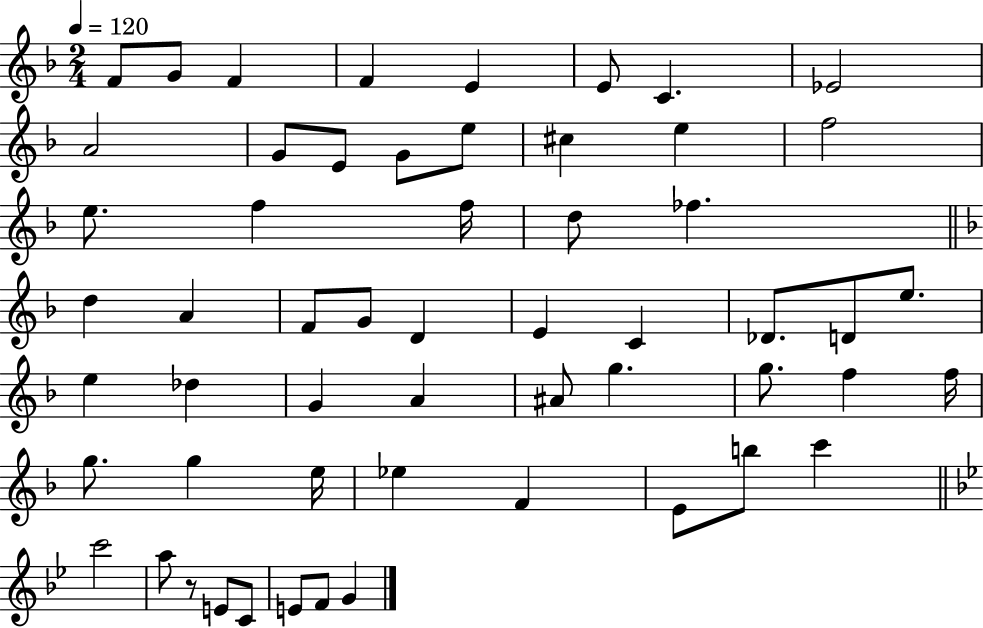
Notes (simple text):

F4/e G4/e F4/q F4/q E4/q E4/e C4/q. Eb4/h A4/h G4/e E4/e G4/e E5/e C#5/q E5/q F5/h E5/e. F5/q F5/s D5/e Fb5/q. D5/q A4/q F4/e G4/e D4/q E4/q C4/q Db4/e. D4/e E5/e. E5/q Db5/q G4/q A4/q A#4/e G5/q. G5/e. F5/q F5/s G5/e. G5/q E5/s Eb5/q F4/q E4/e B5/e C6/q C6/h A5/e R/e E4/e C4/e E4/e F4/e G4/q